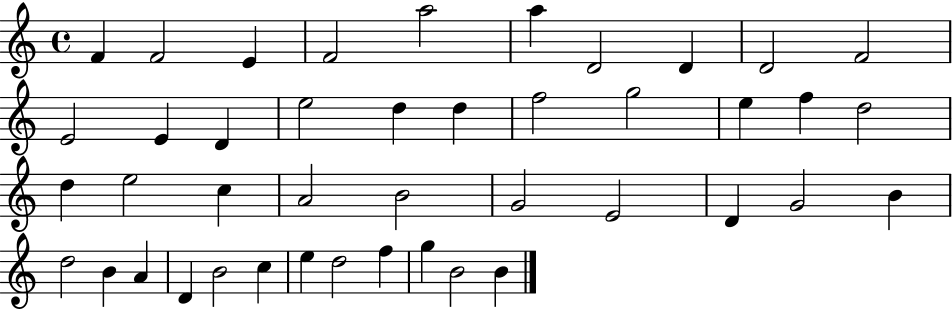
X:1
T:
M:C
L:1/8
K:C
F2 F4 E2 | F4 a4 | a2 D4 D2 | D4 F4 |
E4 E2 D2 | e4 d2 d2 | f4 g4 | e2 f2 d4 |
d2 e4 c2 | A4 B4 | G4 E4 | D2 G4 B2 |
d4 B2 A2 | D2 B4 c2 | e2 d4 f2 | g2 B4 B2 |]